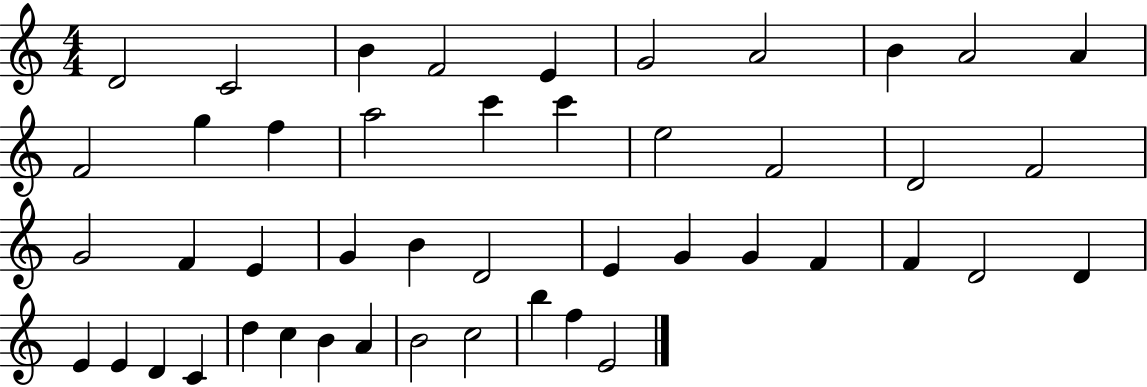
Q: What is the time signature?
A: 4/4